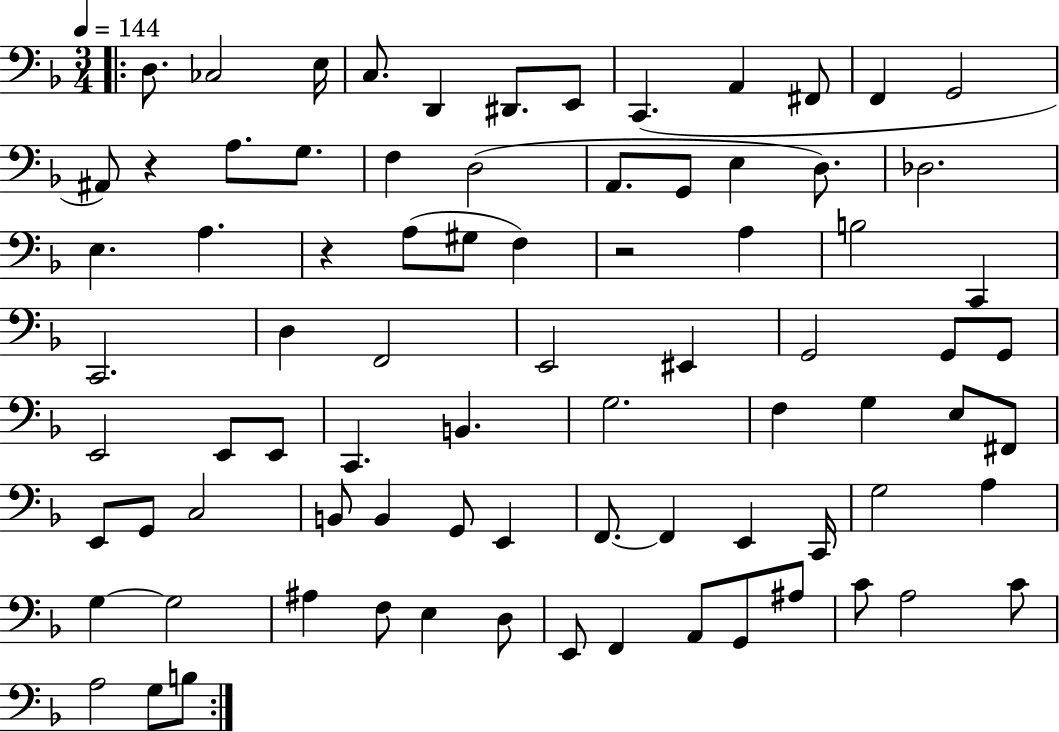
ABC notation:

X:1
T:
M:3/4
L:1/8
Q:1/4=144
K:F clef=bass
|: D,3/2 _C,4 E,/2 | C,3/2 D,,2 ^D,,3/2 E,, | (C,,3 A,,2 ^F,, | F,,2 G,,4 |
^A,,) z2 =A,3/2 G,3/2 | F,2 (D,4 | A,,3/2 G,, E,2 D,3/2) | _D,6 |
E,3 A,3 | z2 (A, ^G, F,2) | z4 A,2 | =B,4 C,,2 |
C,,6 | D,2 F,,4 | E,,4 ^E,,2 | G,,4 G,, G,, |
E,,4 E,, E,, | C,,3 =B,,3 | G,6 | F,2 G,2 E, ^F,, |
E,, G,, C,4 | =B,, =B,,2 G,, E,,2 | F,,3/2- F,,2 E,,2 C,,/2 | G,4 A,2 |
G,2- G,4 | ^A,2 F, E,2 D, | E,, F,,2 A,, G,, ^A, | C A,4 C |
A,4 G, =B, :|